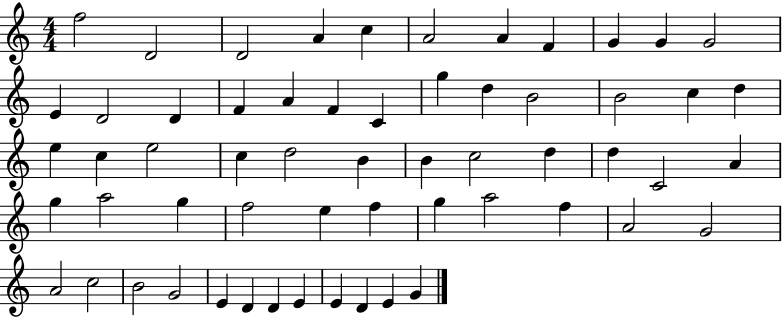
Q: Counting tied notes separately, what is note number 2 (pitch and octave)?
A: D4